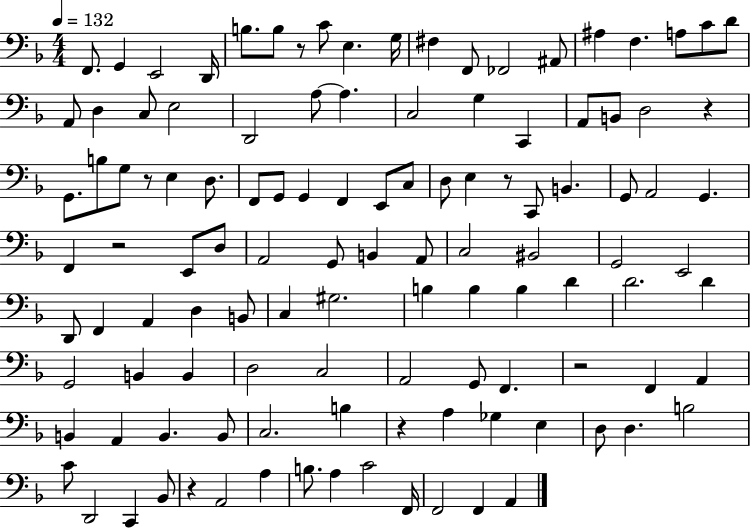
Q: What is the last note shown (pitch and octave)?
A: A2